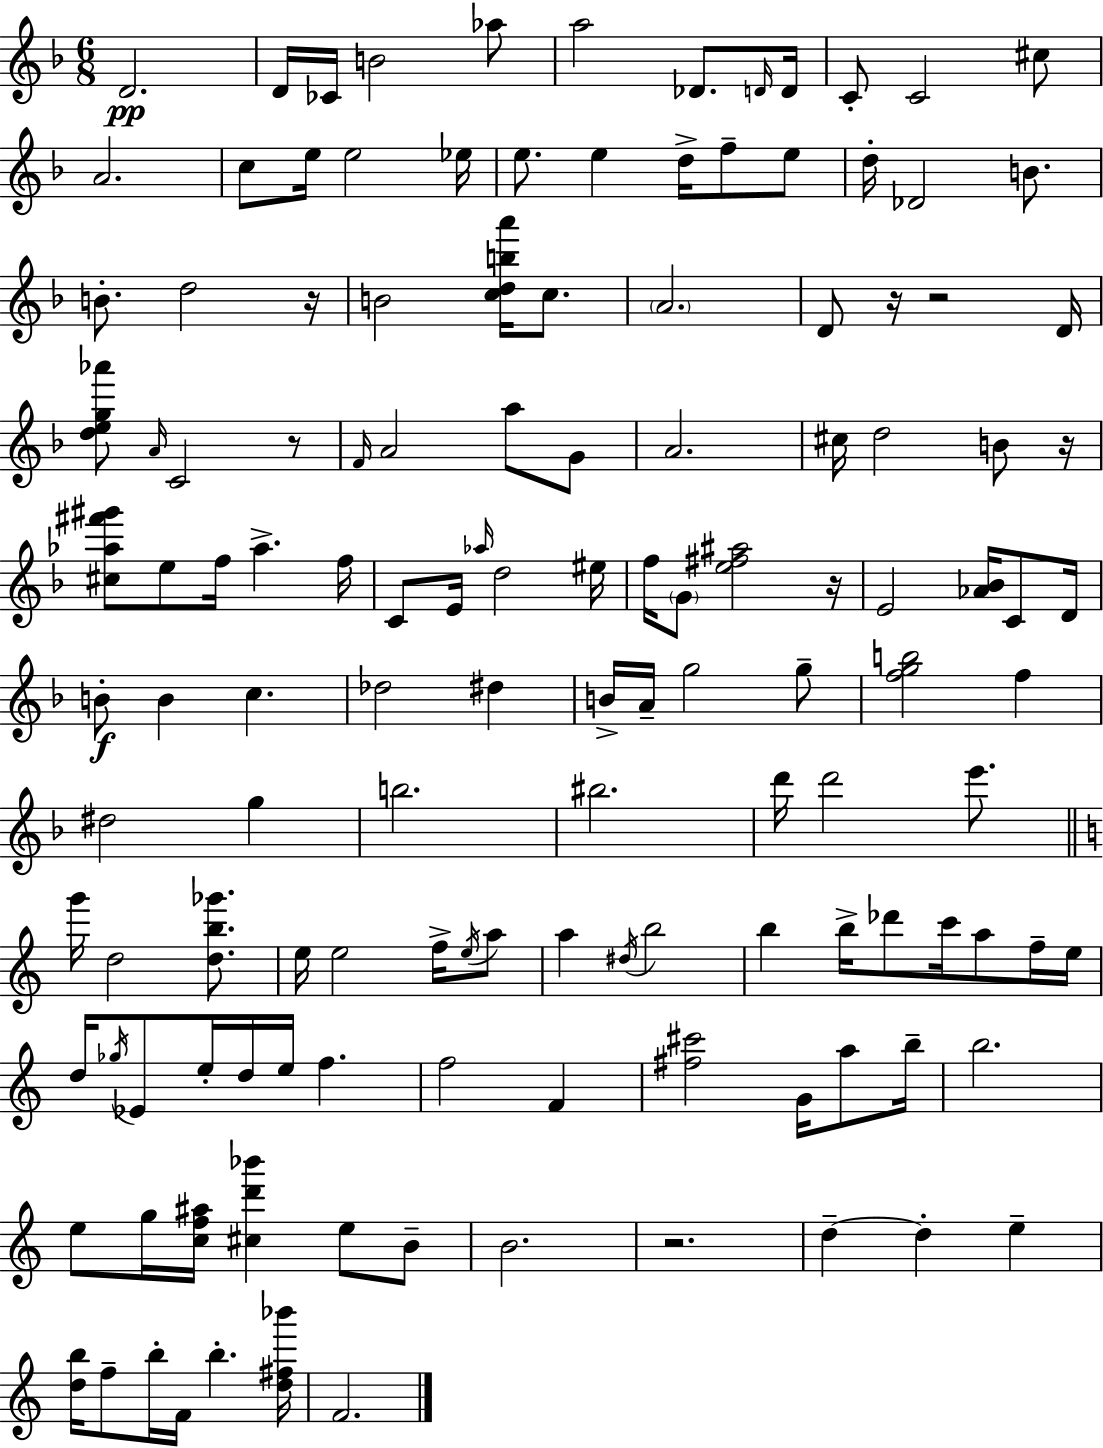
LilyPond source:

{
  \clef treble
  \numericTimeSignature
  \time 6/8
  \key f \major
  d'2.\pp | d'16 ces'16 b'2 aes''8 | a''2 des'8. \grace { d'16 } d'16 | c'8-. c'2 cis''8 | \break a'2. | c''8 e''16 e''2 ees''16 | e''8. e''4 d''16-> f''8-- e''8 | d''16-. des'2 b'8. | \break b'8.-. d''2 r16 | b'2 <c'' d'' b'' a'''>16 c''8. | \parenthesize a'2. | d'8 r16 r2 d'16 | \break <d'' e'' g'' aes'''>8 \grace { a'16 } c'2 r8 | \grace { f'16 } a'2 a''8 g'8 | a'2. | cis''16 d''2 b'8 r16 | \break <cis'' aes'' fis''' gis'''>8 e''8 f''16 aes''4.-> f''16 | c'8 e'16 \grace { aes''16 } d''2 eis''16 | f''16 \parenthesize g'8 <e'' fis'' ais''>2 r16 | e'2 <aes' bes'>16 c'8 d'16 | \break b'8-.\f b'4 c''4. | des''2 dis''4 | b'16-> a'16-- g''2 g''8-- | <f'' g'' b''>2 f''4 | \break dis''2 g''4 | b''2. | bis''2. | d'''16 d'''2 e'''8. | \break \bar "||" \break \key c \major g'''16 d''2 <d'' b'' ges'''>8. | e''16 e''2 f''16-> \acciaccatura { e''16 } a''8 | a''4 \acciaccatura { dis''16 } b''2 | b''4 b''16-> des'''8 c'''16 a''8 f''16-- e''16 | \break d''16 \acciaccatura { ges''16 } ees'8 e''16-. d''16 e''16 f''4. | f''2 f'4 | <fis'' cis'''>2 g'16 a''8 b''16-- | b''2. | \break e''8 g''16 <c'' f'' ais''>16 <cis'' d''' bes'''>4 e''8 b'8-- | b'2. | r2. | d''4--~ d''4-. e''4-- | \break <d'' b''>16 f''8-- b''16-. f'16 b''4.-. <d'' fis'' bes'''>16 | f'2. | \bar "|."
}